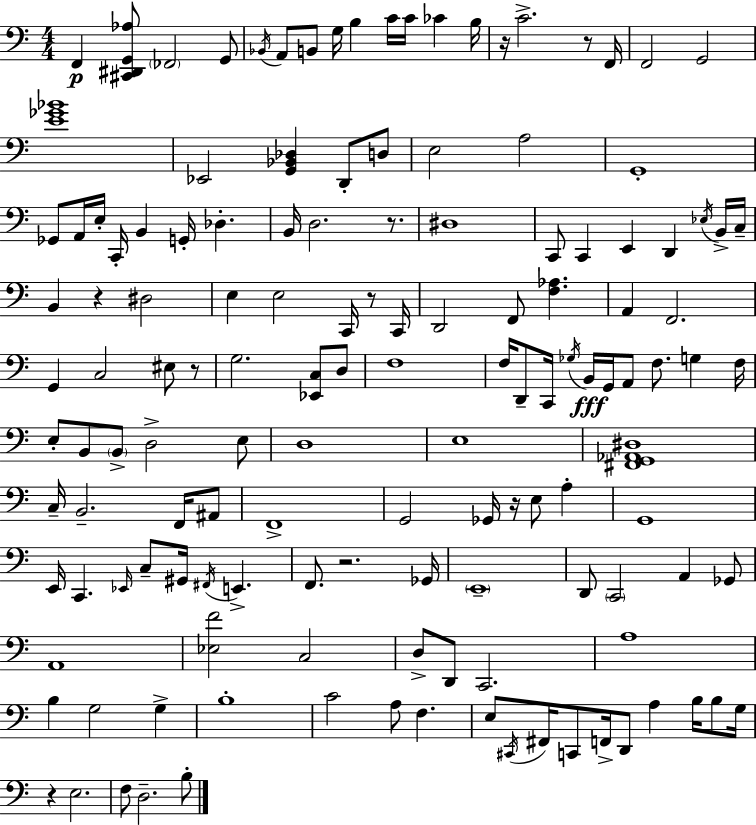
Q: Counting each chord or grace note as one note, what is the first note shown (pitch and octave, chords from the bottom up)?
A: F2